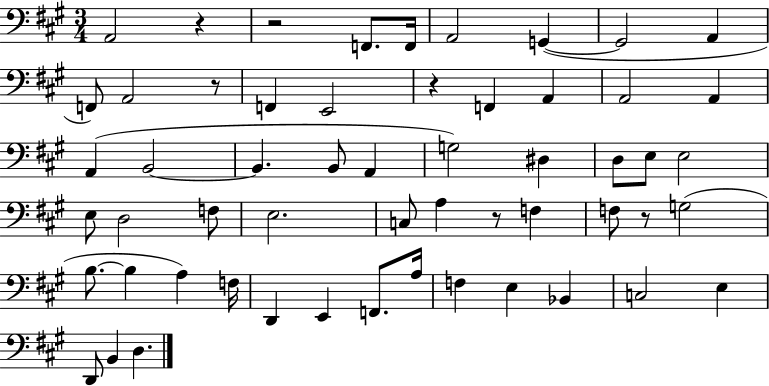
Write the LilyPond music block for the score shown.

{
  \clef bass
  \numericTimeSignature
  \time 3/4
  \key a \major
  a,2 r4 | r2 f,8. f,16 | a,2 g,4~( | g,2 a,4 | \break f,8) a,2 r8 | f,4 e,2 | r4 f,4 a,4 | a,2 a,4 | \break a,4( b,2~ | b,4. b,8 a,4 | g2) dis4 | d8 e8 e2 | \break e8 d2 f8 | e2. | c8 a4 r8 f4 | f8 r8 g2( | \break b8.~ b4 a4) f16 | d,4 e,4 f,8. a16 | f4 e4 bes,4 | c2 e4 | \break d,8 b,4 d4. | \bar "|."
}